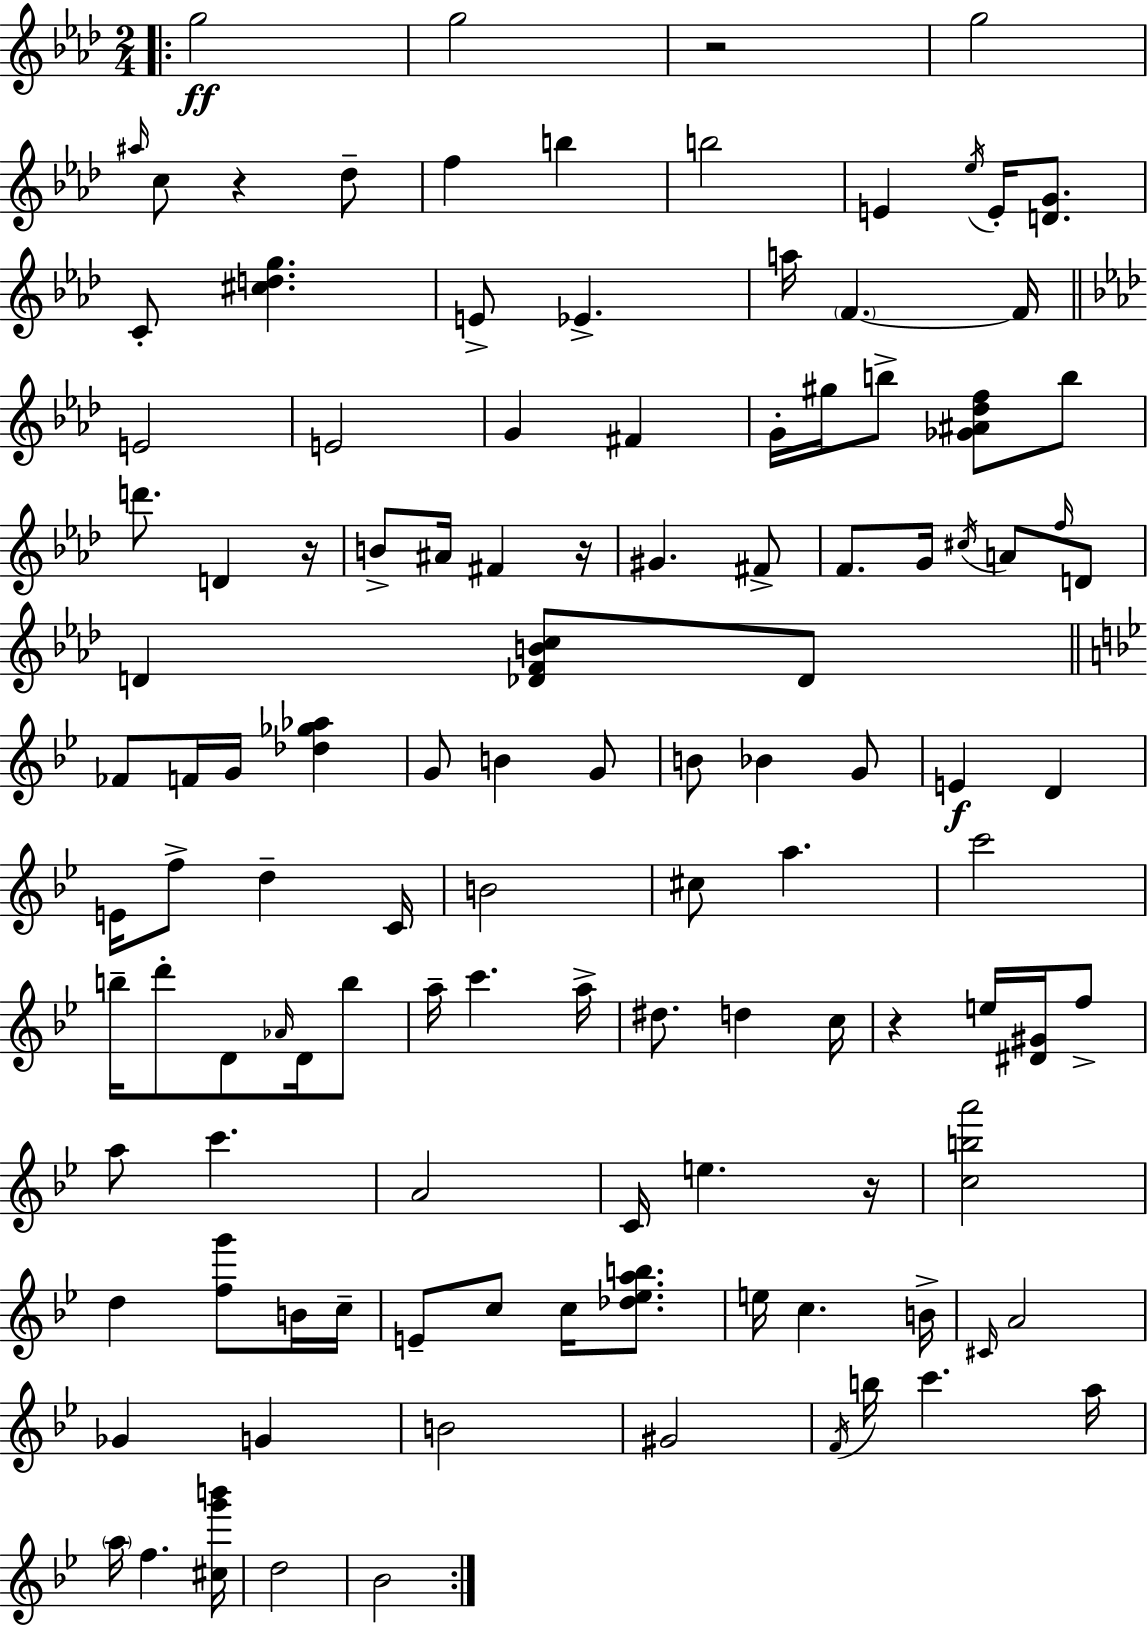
{
  \clef treble
  \numericTimeSignature
  \time 2/4
  \key f \minor
  \repeat volta 2 { \bar ".|:" g''2\ff | g''2 | r2 | g''2 | \break \grace { ais''16 } c''8 r4 des''8-- | f''4 b''4 | b''2 | e'4 \acciaccatura { ees''16 } e'16-. <d' g'>8. | \break c'8-. <cis'' d'' g''>4. | e'8-> ees'4.-> | a''16 \parenthesize f'4.~ f'16 | \bar "||" \break \key aes \major e'2 | e'2 | g'4 fis'4 | g'16-. gis''16 b''8-> <ges' ais' des'' f''>8 b''8 | \break d'''8. d'4 r16 | b'8-> ais'16 fis'4 r16 | gis'4. fis'8-> | f'8. g'16 \acciaccatura { cis''16 } a'8 \grace { f''16 } d'8 | \break d'4 <des' f' b' c''>8 des'8 | \bar "||" \break \key bes \major fes'8 f'16 g'16 <des'' ges'' aes''>4 | g'8 b'4 g'8 | b'8 bes'4 g'8 | e'4\f d'4 | \break e'16 f''8-> d''4-- c'16 | b'2 | cis''8 a''4. | c'''2 | \break b''16-- d'''8-. d'8 \grace { aes'16 } d'16 b''8 | a''16-- c'''4. a''16-> | dis''8. d''4 c''16 | r4 e''16 <dis' gis'>16 f''8-> | \break a''8 c'''4. | a'2 | c'16 e''4. r16 | <c'' b'' a'''>2 | \break d''4 <f'' g'''>8 b'16 c''16-- | e'8-- c''8 c''16 <des'' ees'' a'' b''>8. | e''16 c''4. b'16-> | \grace { cis'16 } a'2 | \break ges'4 g'4 | b'2 | gis'2 | \acciaccatura { f'16 } b''16 c'''4. a''16 | \break \parenthesize a''16 f''4. <cis'' g''' b'''>16 | d''2 | bes'2 | }
}